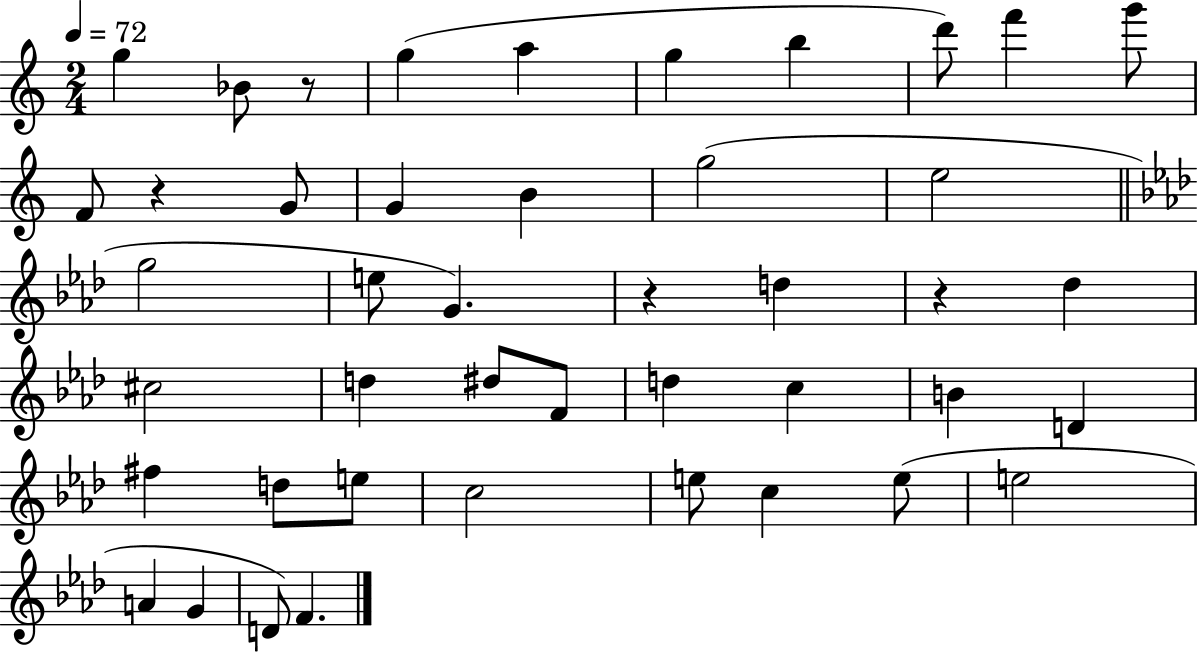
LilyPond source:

{
  \clef treble
  \numericTimeSignature
  \time 2/4
  \key c \major
  \tempo 4 = 72
  g''4 bes'8 r8 | g''4( a''4 | g''4 b''4 | d'''8) f'''4 g'''8 | \break f'8 r4 g'8 | g'4 b'4 | g''2( | e''2 | \break \bar "||" \break \key f \minor g''2 | e''8 g'4.) | r4 d''4 | r4 des''4 | \break cis''2 | d''4 dis''8 f'8 | d''4 c''4 | b'4 d'4 | \break fis''4 d''8 e''8 | c''2 | e''8 c''4 e''8( | e''2 | \break a'4 g'4 | d'8) f'4. | \bar "|."
}